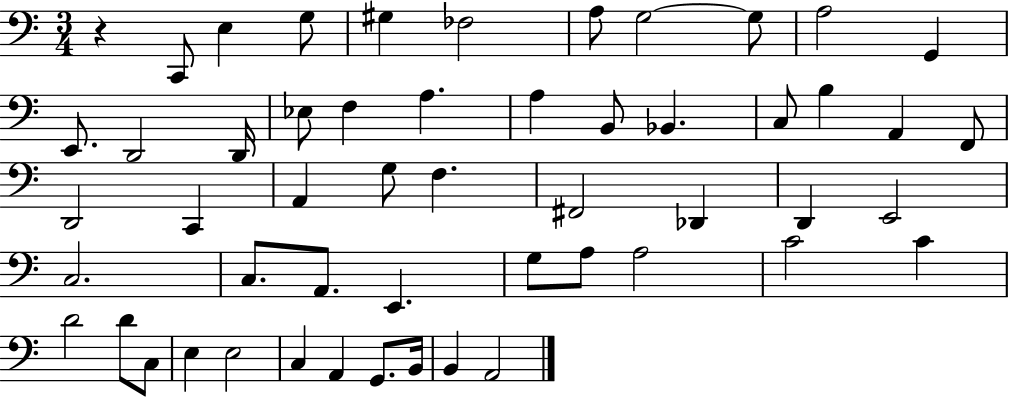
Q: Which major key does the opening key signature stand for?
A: C major